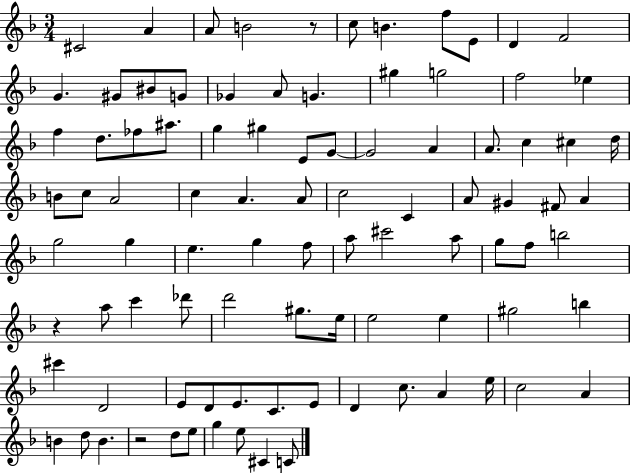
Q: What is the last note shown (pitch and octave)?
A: C4